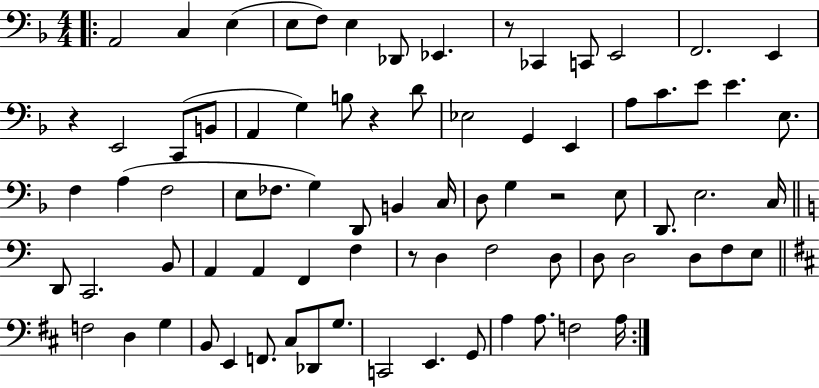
X:1
T:
M:4/4
L:1/8
K:F clef=bass
|: A,,4 C,2 (E,2 | E, F,) E,2 _D,, _E,,3 | z _C,,2 =C,, E,,4 | F,,6 E,,2 |
z2 E,,4 (C,, =B,, | A,,2 G,2) =B, z2 D | _E,4 G,,2 =E,,2 | A, C3/2 E E3 E,3/2 |
F,2 (A,2 F,4 | E, _F,3/2 G,2) D,, =B,,2 C,/2 | D, G,2 z4 E, | D,,3/2 E,6 C,/2 ||
K:C clef=bass
D,, C,,6 B,, | A,,2 A,,2 F,,2 F,2 | z D,2 F,4 D, | D, D,4 D, F, E, ||
K:D clef=bass
=F,4 D,2 G,2 | B,, E,,2 =F,,3/2 C, _D,, G,3/2 | =C,,4 E,,3 G,, | A,2 A,3/2 =F,4 A,/2 :|